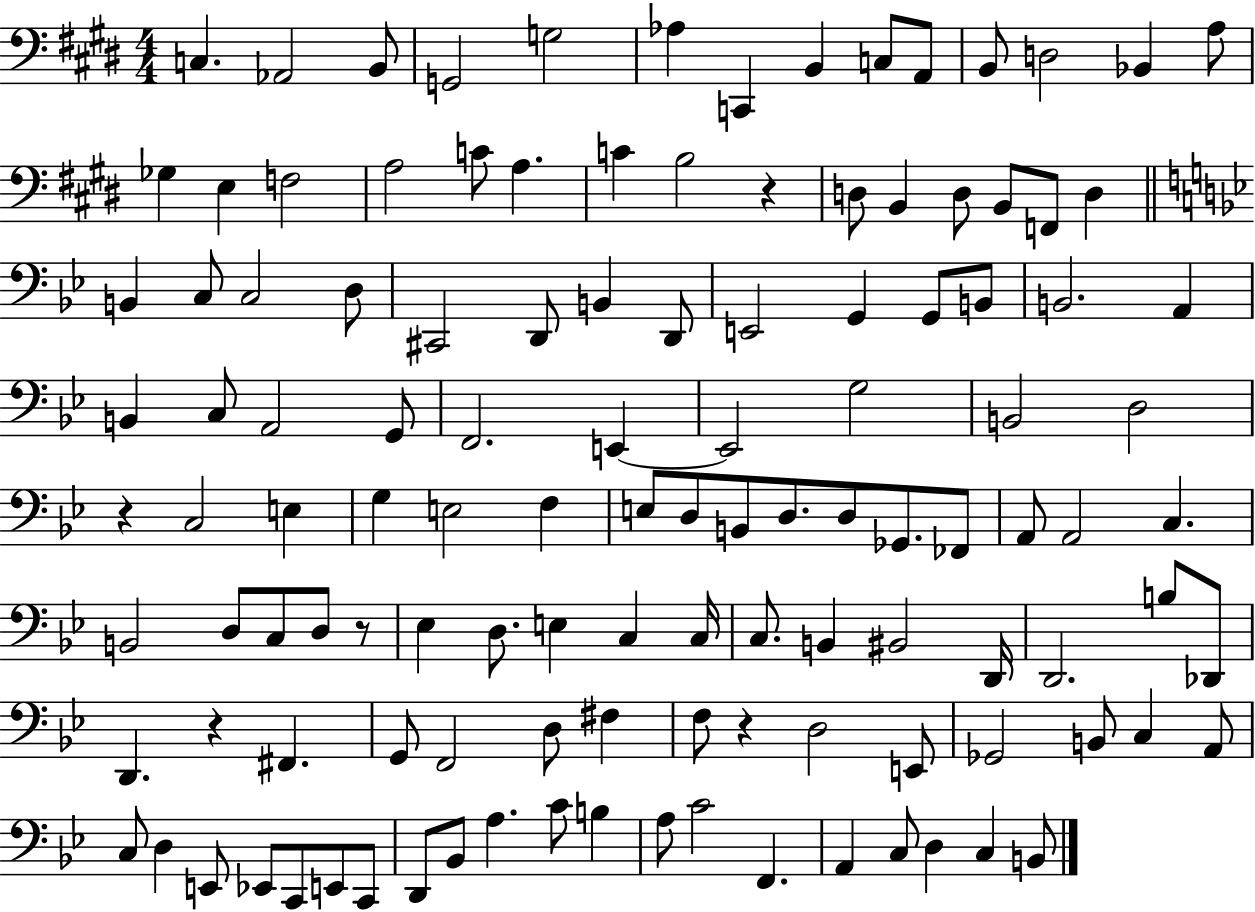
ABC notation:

X:1
T:
M:4/4
L:1/8
K:E clef=bass
=C,3 _A,,4 B,, | =G,,4 =G,4 | _A,2 =C,,2 B,,2 =C, =A,, | B,, =D,4 _B,,2 A, |
_G,2 E,2 =F,4 | A,4 =C A,3 | =C2 B,4 z2 | =D, B,,2 =D, B,, =F,, =D,2 ||
K:Gm clef=bass
=B,,2 C, C,4 D, | ^C,,4 D,, =B,,2 D,, | =E,,4 G,,2 G,, =B,, | =B,,6 A,,2 |
=B,,2 C, A,,4 G,, | F,,6 =E,,2- | =E,,4 G,4 | =B,,4 D,4 |
z2 C,4 =E,2 | G,2 =E,4 F,2 | =E, D, =B,, D,3/2 D, _G,,3/2 _F,, | A,, A,,4 C,3 |
=B,,4 D, C, D, z | E,2 D,3/2 =E,2 C,2 C,/2 | C,3/2 =B,,2 ^B,,4 D,,/2 | D,,6 =B, _D,, |
D,,3 z2 ^F,,3 | G,, F,,4 D, ^F,2 | F, z2 D,4 =E,, | _G,,4 =B,, C,2 A,, |
C, D,2 =E,, _E,, C,, =E,, C,, | D,, B,, A,3 C =B,2 | A, C4 F,,3 | A,,2 C, D,2 C,2 =B,, |]